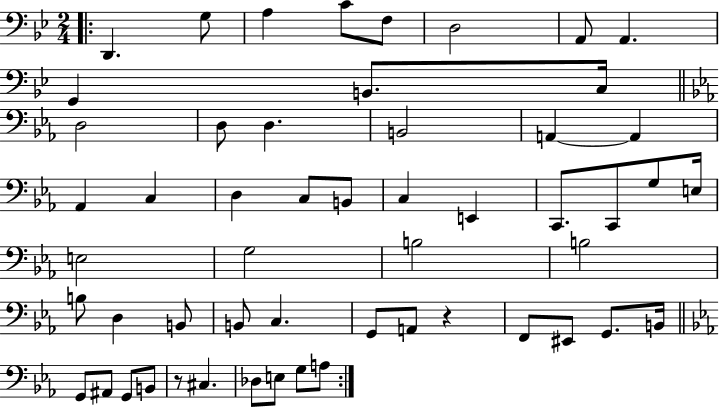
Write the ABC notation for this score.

X:1
T:
M:2/4
L:1/8
K:Bb clef=bass
|: D,,3 G, | A,2 C F, | D,4 | A,, A,,3 |
G,,2 =B,,3/2 C,/2 ||
K:Eb clef=bass
D,4 | D, D,3 | =B,,4 | =A,,2- =A,,2 |
A,,2 C,2 | D,2 C, =B,, | C,2 =E,,2 | C,,3/2 C,, G, =E,/2 |
=E,4 | G,4 | =B,4 | =B,4 |
=B, D,2 =B,, | =B,, C,3 | G,, =A,, z2 | F,, ^E,, G,,3/2 =B,,/2 ||
K:Eb clef=bass
G,, ^A,, G,, =B,, | z ^C,3 | _D, =E, G, =A, :|